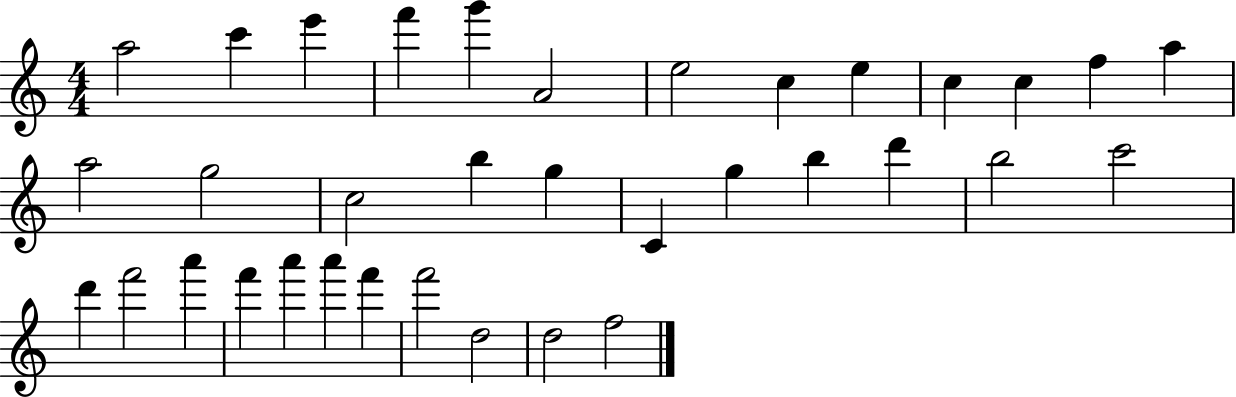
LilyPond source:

{
  \clef treble
  \numericTimeSignature
  \time 4/4
  \key c \major
  a''2 c'''4 e'''4 | f'''4 g'''4 a'2 | e''2 c''4 e''4 | c''4 c''4 f''4 a''4 | \break a''2 g''2 | c''2 b''4 g''4 | c'4 g''4 b''4 d'''4 | b''2 c'''2 | \break d'''4 f'''2 a'''4 | f'''4 a'''4 a'''4 f'''4 | f'''2 d''2 | d''2 f''2 | \break \bar "|."
}